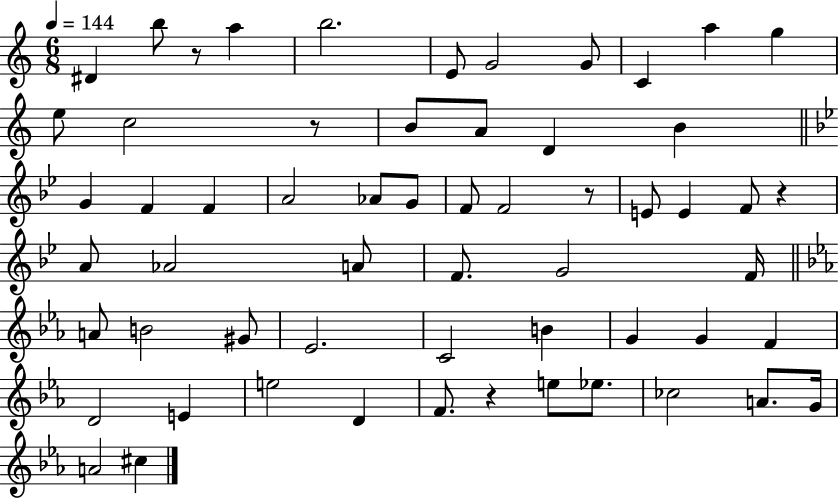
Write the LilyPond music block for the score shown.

{
  \clef treble
  \numericTimeSignature
  \time 6/8
  \key c \major
  \tempo 4 = 144
  dis'4 b''8 r8 a''4 | b''2. | e'8 g'2 g'8 | c'4 a''4 g''4 | \break e''8 c''2 r8 | b'8 a'8 d'4 b'4 | \bar "||" \break \key bes \major g'4 f'4 f'4 | a'2 aes'8 g'8 | f'8 f'2 r8 | e'8 e'4 f'8 r4 | \break a'8 aes'2 a'8 | f'8. g'2 f'16 | \bar "||" \break \key c \minor a'8 b'2 gis'8 | ees'2. | c'2 b'4 | g'4 g'4 f'4 | \break d'2 e'4 | e''2 d'4 | f'8. r4 e''8 ees''8. | ces''2 a'8. g'16 | \break a'2 cis''4 | \bar "|."
}